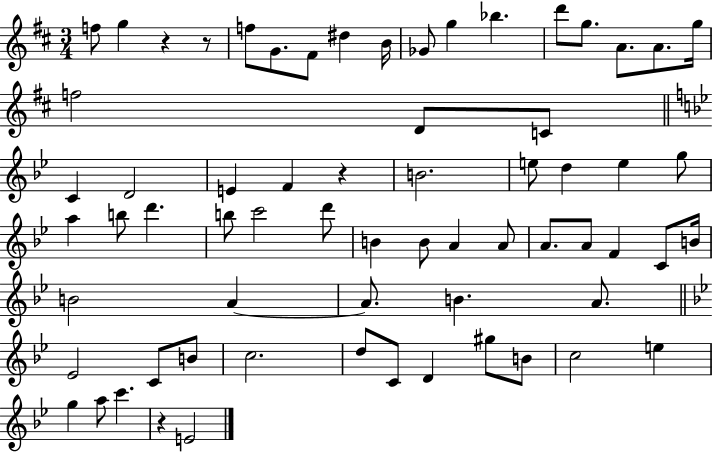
X:1
T:
M:3/4
L:1/8
K:D
=f g2 z2 z | =f G3/2 ^F ^d2 B/2 | _G =g2 _b3 | d' g3/2 A3/2 A3/2 g/2 |
=f4 D =C ||
K:Gm
C2 D4 | =E2 F2 z2 | =B6 | =e d2 =e2 g |
a2 =b d'3 | =b c'4 d' | =B2 =B A2 A | A3/2 A F2 C =B/2 |
=B4 A2- | A3/2 =B3 A3/2 ||
K:Gm
E4 C =B | c6 | d C D2 ^g =B | c4 =e2 |
g2 a c'3 | z2 =E4 |]